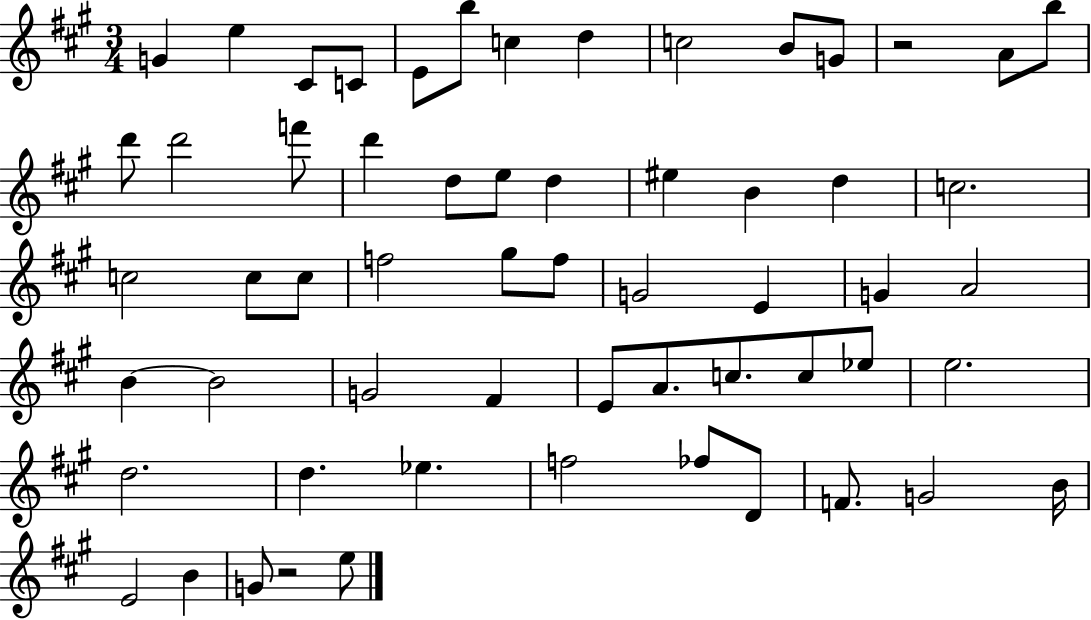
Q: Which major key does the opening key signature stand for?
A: A major